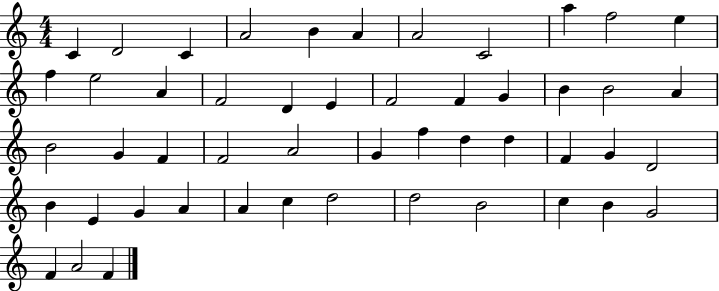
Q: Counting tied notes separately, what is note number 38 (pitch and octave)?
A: G4